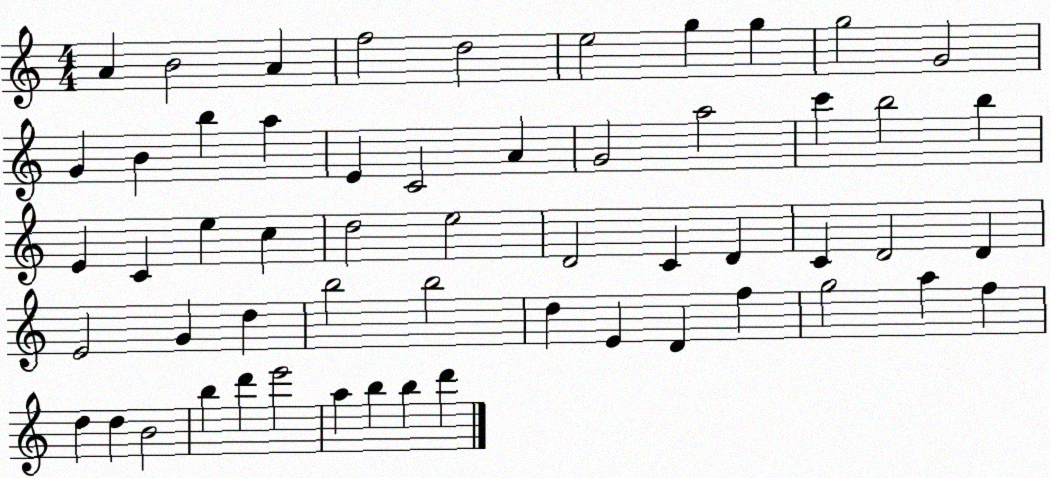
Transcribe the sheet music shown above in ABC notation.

X:1
T:
M:4/4
L:1/8
K:C
A2 B4 A2 | f4 d4 | e4 g2 g2 | g4 G4 |
G2 B2 b2 a2 | E2 C4 A2 | G4 a4 | c'2 b4 b2 |
E2 C2 e2 c2 | d4 e4 | D4 C2 D2 | C2 D4 D2 |
E4 G2 d2 | b4 b4 | d2 E2 D2 f2 | g4 a2 f2 |
d2 d2 B4 | b2 d'2 e'4 | a2 b2 b2 d'2 |]